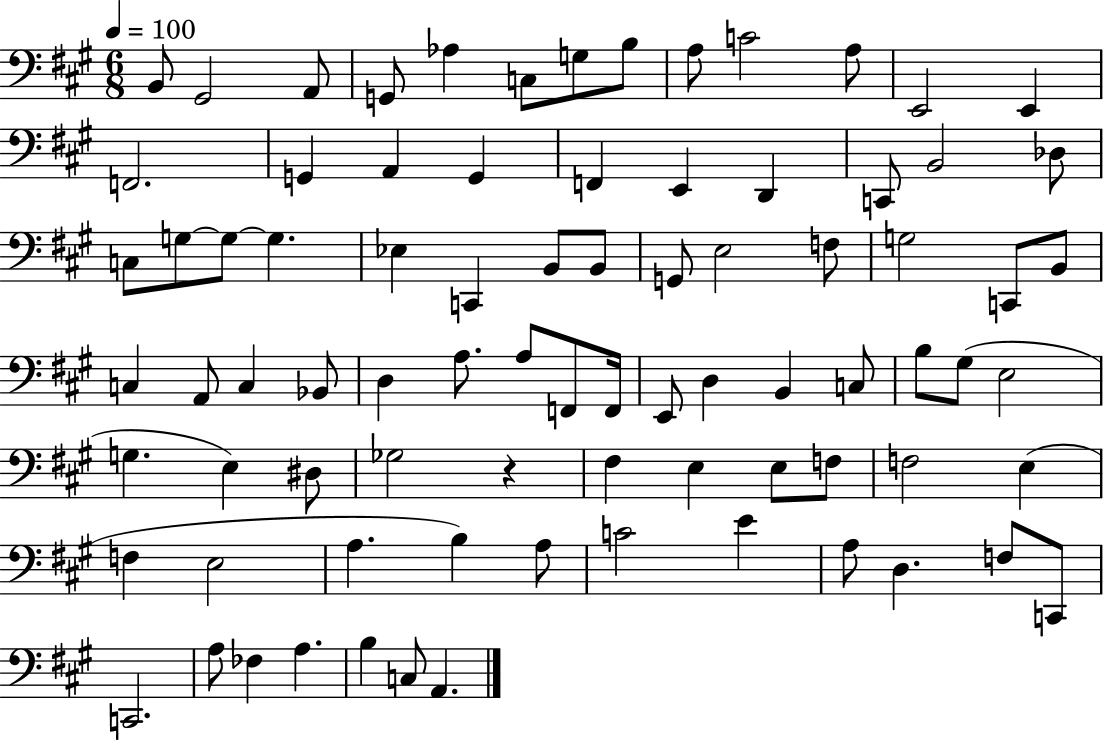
{
  \clef bass
  \numericTimeSignature
  \time 6/8
  \key a \major
  \tempo 4 = 100
  b,8 gis,2 a,8 | g,8 aes4 c8 g8 b8 | a8 c'2 a8 | e,2 e,4 | \break f,2. | g,4 a,4 g,4 | f,4 e,4 d,4 | c,8 b,2 des8 | \break c8 g8~ g8~ g4. | ees4 c,4 b,8 b,8 | g,8 e2 f8 | g2 c,8 b,8 | \break c4 a,8 c4 bes,8 | d4 a8. a8 f,8 f,16 | e,8 d4 b,4 c8 | b8 gis8( e2 | \break g4. e4) dis8 | ges2 r4 | fis4 e4 e8 f8 | f2 e4( | \break f4 e2 | a4. b4) a8 | c'2 e'4 | a8 d4. f8 c,8 | \break c,2. | a8 fes4 a4. | b4 c8 a,4. | \bar "|."
}